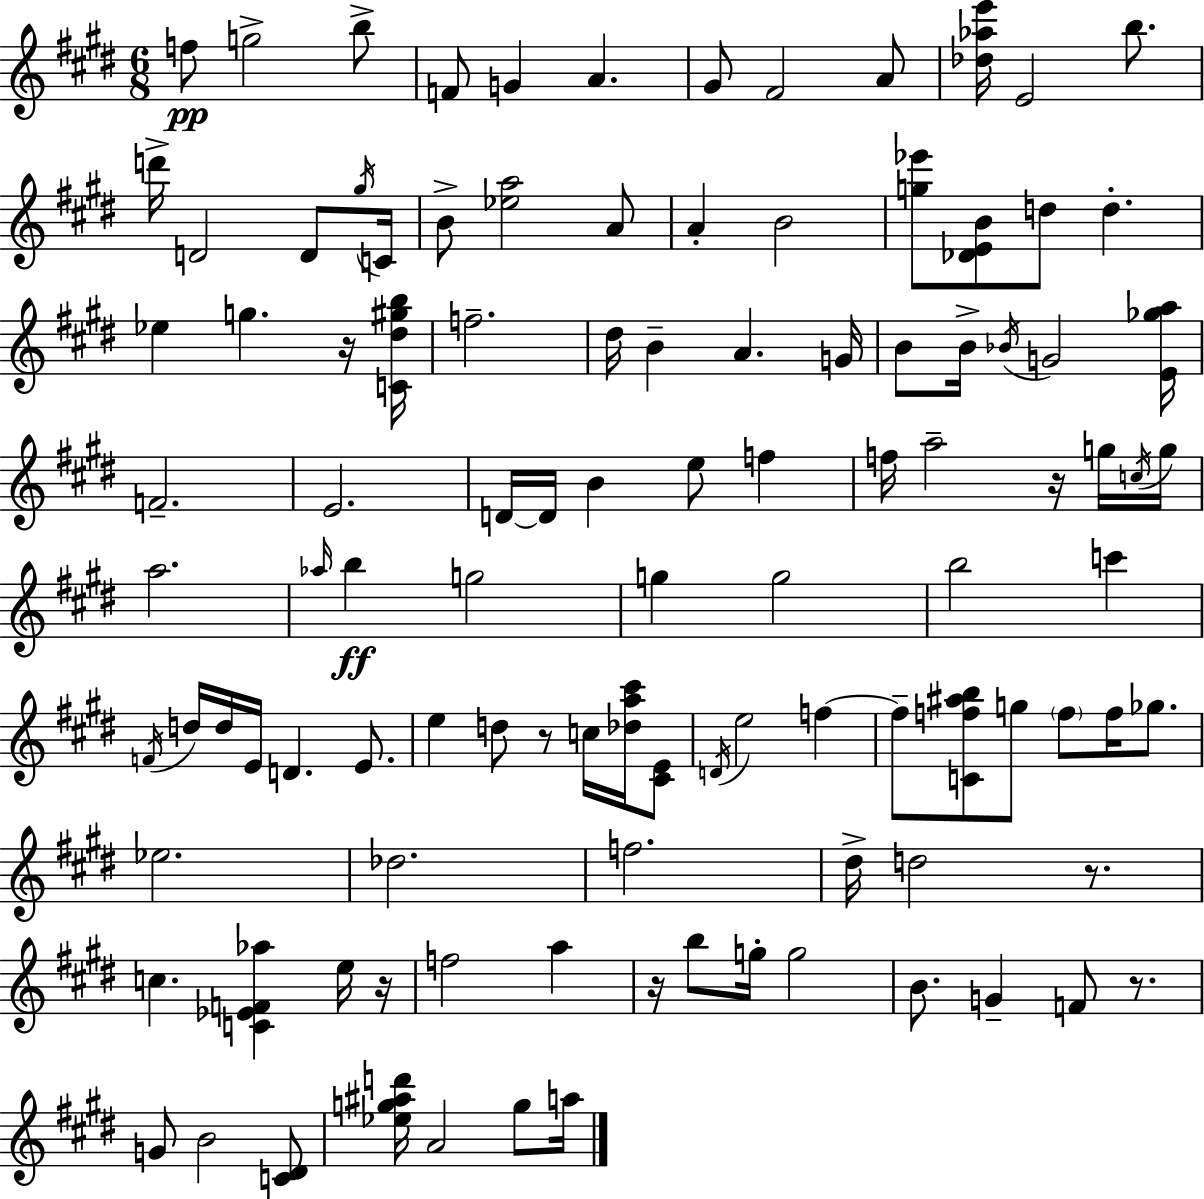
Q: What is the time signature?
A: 6/8